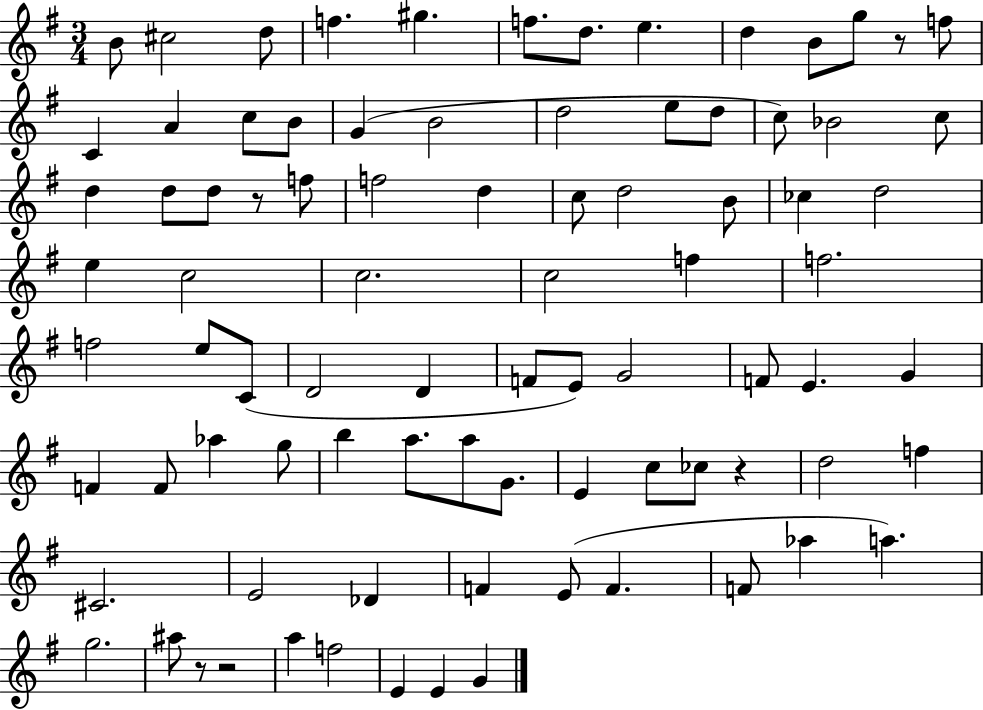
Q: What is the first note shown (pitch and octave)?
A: B4